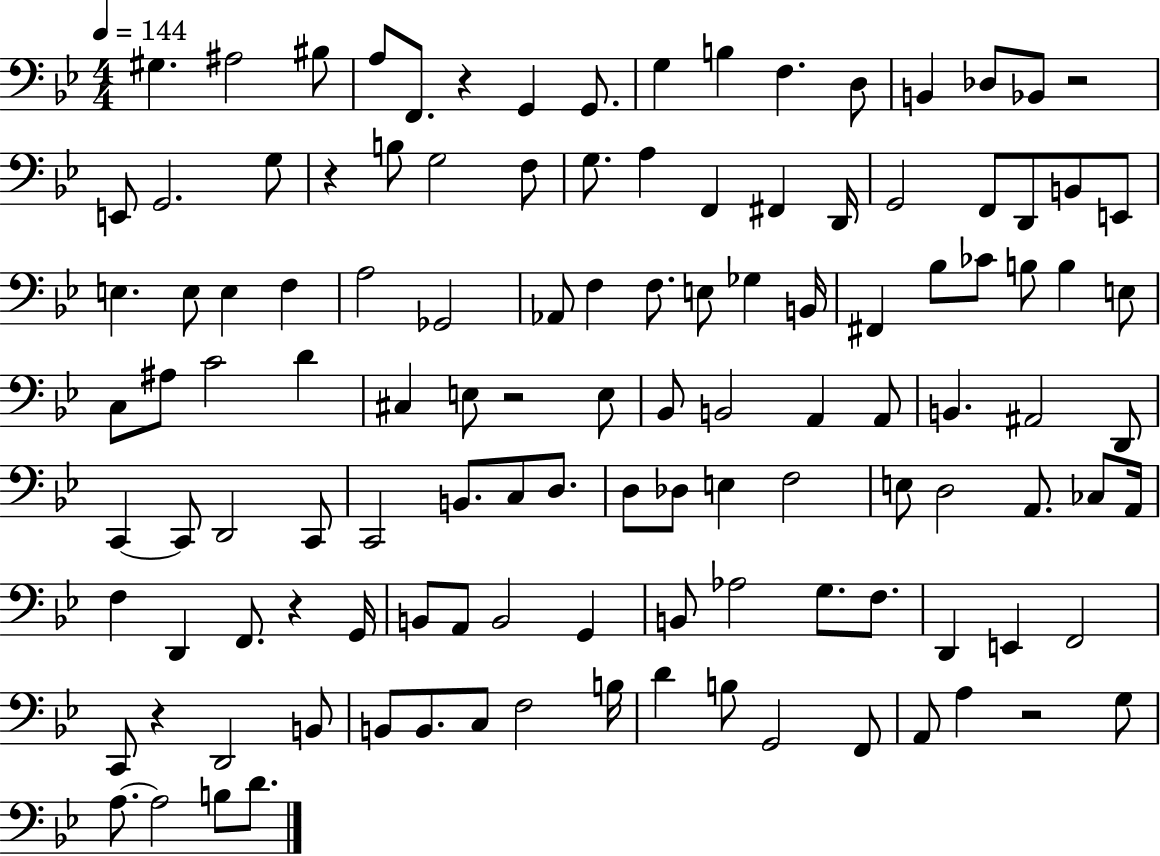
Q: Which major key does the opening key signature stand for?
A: Bb major